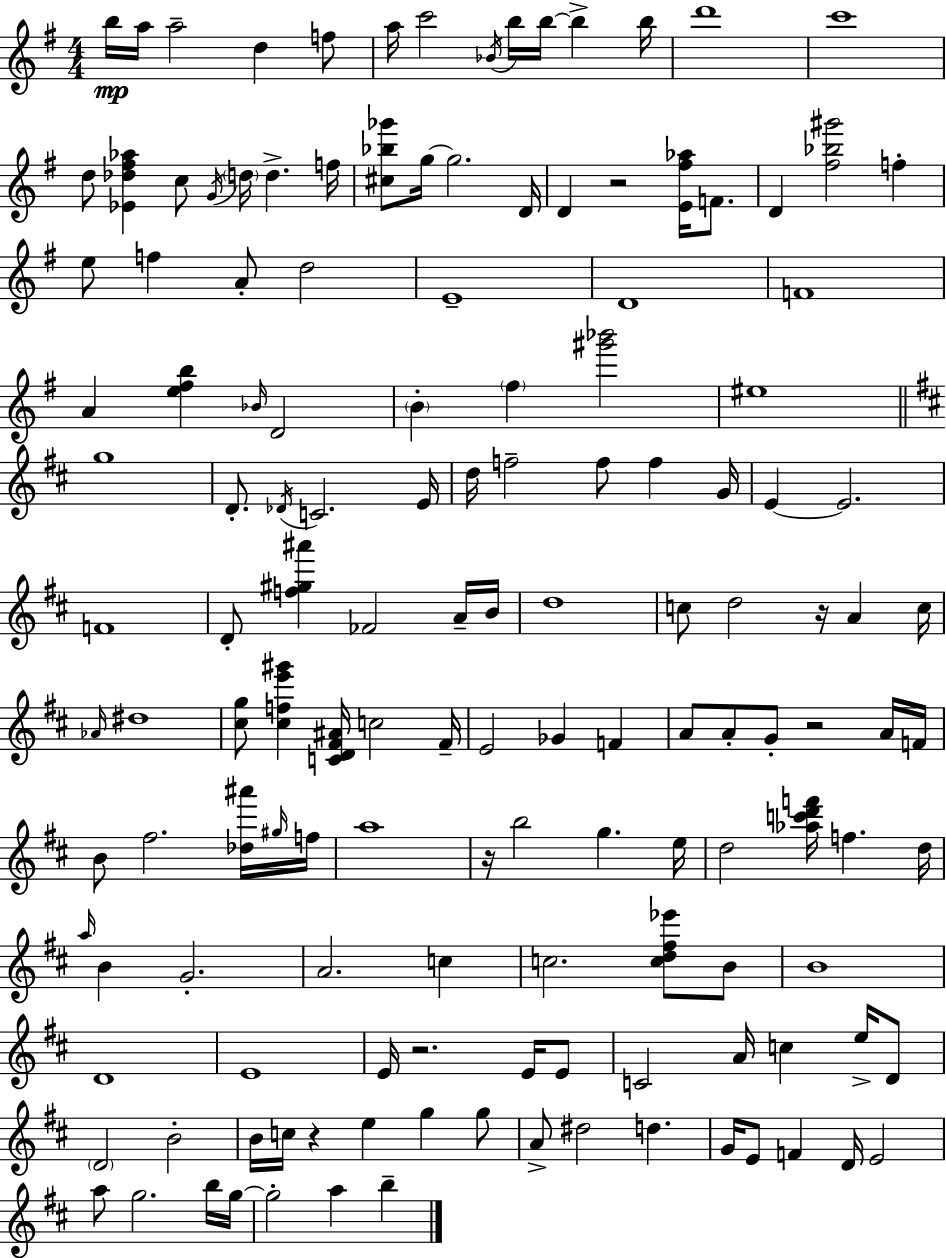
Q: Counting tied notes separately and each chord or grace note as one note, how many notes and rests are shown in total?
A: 144